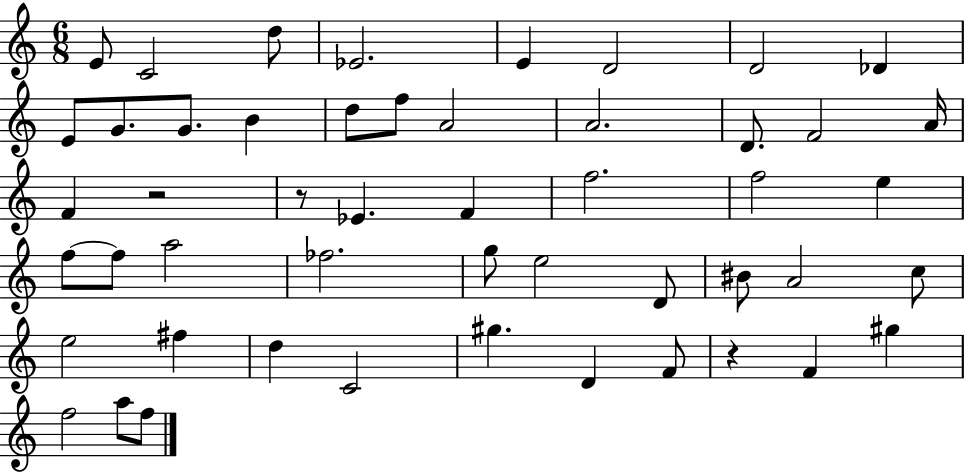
E4/e C4/h D5/e Eb4/h. E4/q D4/h D4/h Db4/q E4/e G4/e. G4/e. B4/q D5/e F5/e A4/h A4/h. D4/e. F4/h A4/s F4/q R/h R/e Eb4/q. F4/q F5/h. F5/h E5/q F5/e F5/e A5/h Fb5/h. G5/e E5/h D4/e B#4/e A4/h C5/e E5/h F#5/q D5/q C4/h G#5/q. D4/q F4/e R/q F4/q G#5/q F5/h A5/e F5/e